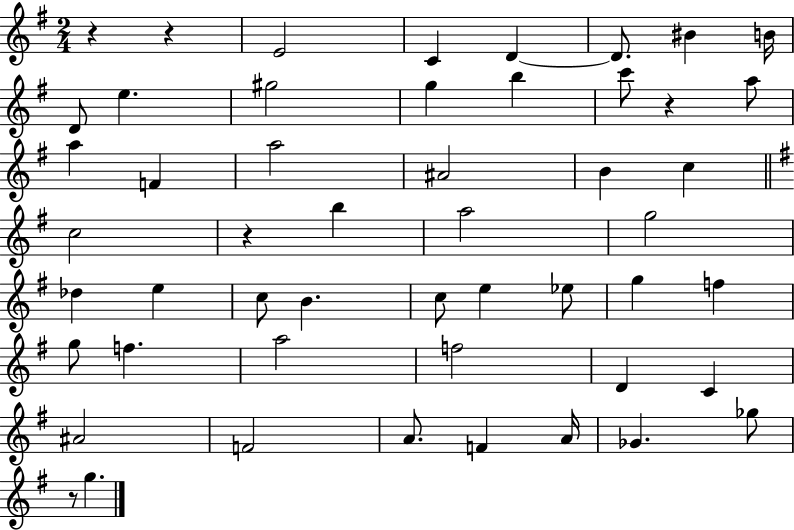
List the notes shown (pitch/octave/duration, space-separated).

R/q R/q E4/h C4/q D4/q D4/e. B#4/q B4/s D4/e E5/q. G#5/h G5/q B5/q C6/e R/q A5/e A5/q F4/q A5/h A#4/h B4/q C5/q C5/h R/q B5/q A5/h G5/h Db5/q E5/q C5/e B4/q. C5/e E5/q Eb5/e G5/q F5/q G5/e F5/q. A5/h F5/h D4/q C4/q A#4/h F4/h A4/e. F4/q A4/s Gb4/q. Gb5/e R/e G5/q.